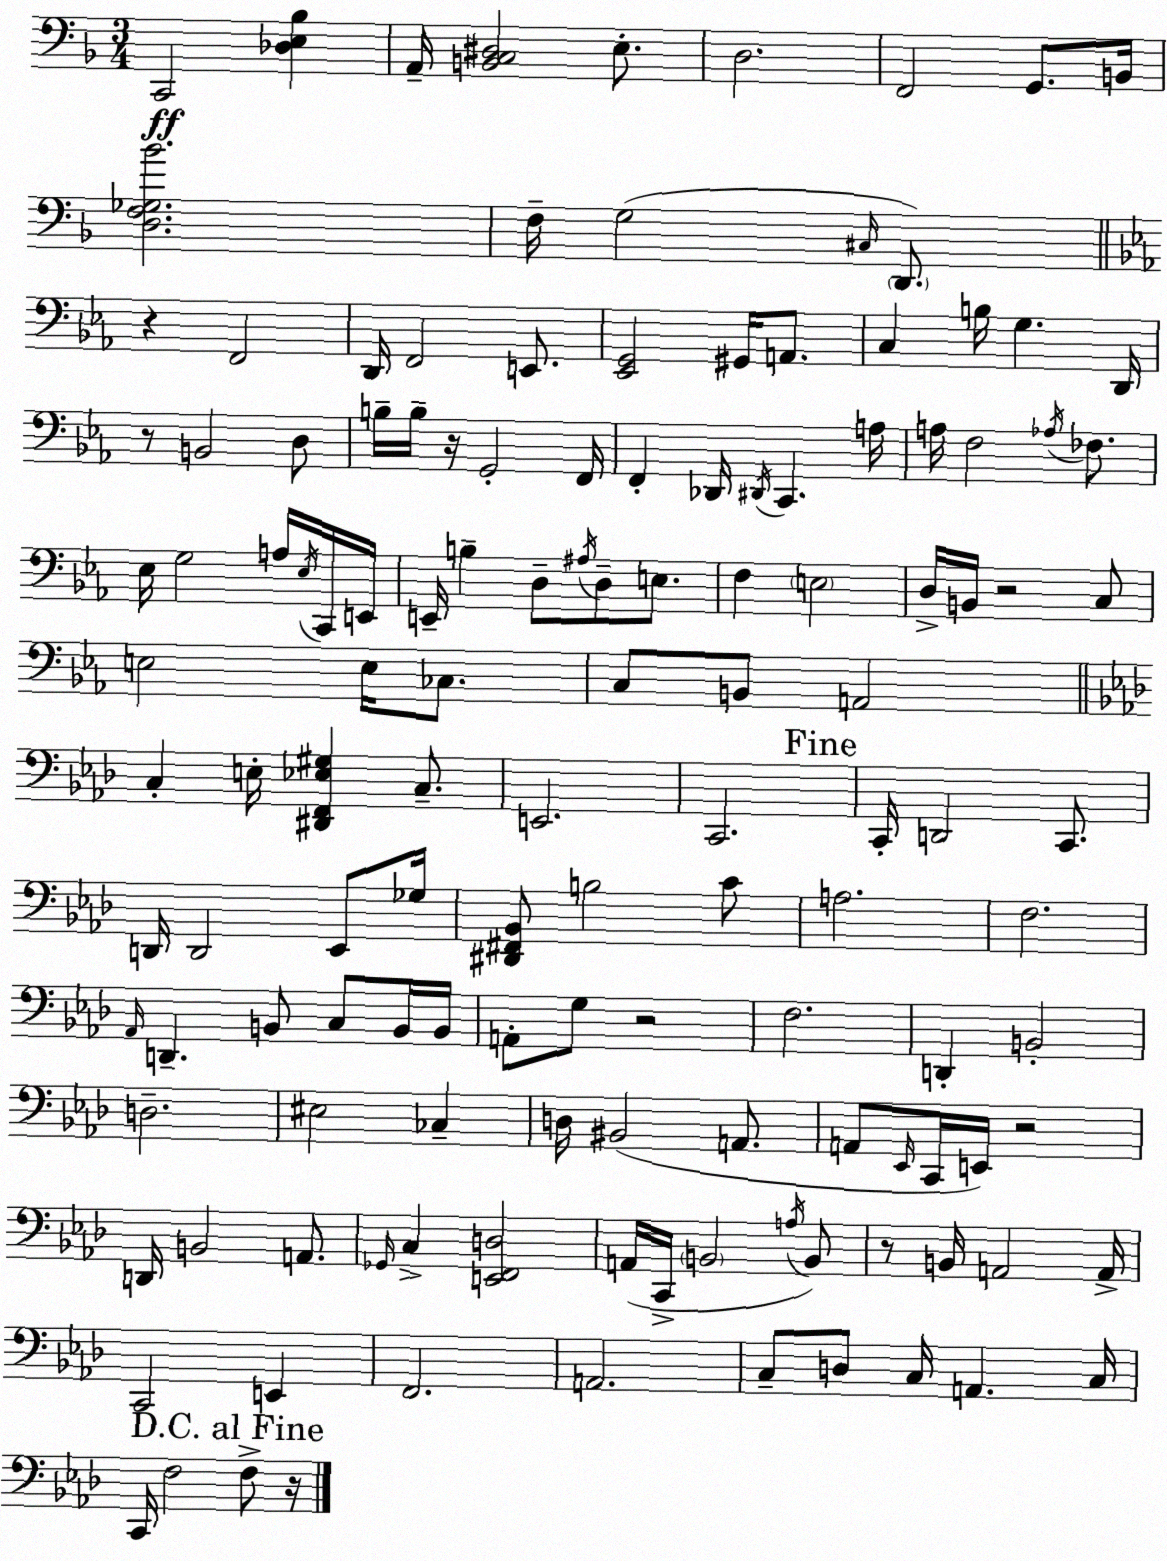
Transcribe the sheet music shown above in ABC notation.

X:1
T:
M:3/4
L:1/8
K:F clef=bass
!ff!C,,4 [_D,E,B,]2 | !tenuto!A,,/2 [=B,,C,^D,]4 .E,3/2 | D,6 | F,,4 G,,3/2 =B,,/2 |
[D,F,_G,B]6 | !tenuto!F,/2 (G,4 {^C,/2} D,,3/2) ||
K:Cm clef=bass
z2 F,,4 | D,,/2 F,,4 =E,,3/2 | [E,,G,,]4 ^G,,/2 =A,,3/2 | C,2 =B,/2 G,3 D,,/2 |
z =B,,4 D, | !tenuto!=B,/2 !tenuto!=B,/2 z/2 .G,,4 F,,/2 | .F,,2 _D,,/2 {/^D,,/2} C,,3 =A,/2 | =A,/2 F,4 {/_A,/2} _F,3/2 |
E,/2 G,4 =A,/2 {/E,/2} C,,/2 =E,,/2 | !tenuto!=E,,/2 !tenuto!=B,2 !tenuto!D, {/^A,/2} !tenuto!D, =E,3/2 | F,2 =E,4 | !accent!D,/2 =B,,/2 z4 C, |
=E,4 =E,/2 _C,3/2 | C, =B,, =A,,4 ||
K:Ab clef=bass
.C,2 .=E,/2 [^D,,F,,_E,^G,]2 !tenuto!C,3/2 | =E,,6 | C,,6 "^Fine"| .C,,/2 =D,,4 C,,3/2 |
=D,,/2 =D,,4 E,, _G,/2 | [^D,,^F,,B,,] =B,4 C | =A,6 | F,6 |
{A,,/2} !tenuto!=D,,3 =B,, C, =B,,/2 =B,,/2 | .=A,, G, z4 | F,6 | .=D,,2 .=B,,4 |
!tenuto!=D,6 | ^E,4 !tenuto!_C,2 | =D,/2 (^B,,4 =A,,3/2 | =A,, {E,,/2} C,,/2 =E,,/2) z4 |
=D,,/2 =B,,4 =A,,3/2 | {_G,,/2} !accent!C,2 [=E,,F,,=D,]4 | (=A,,/2 !accent!C,,/2 =B,,4 {/=A,/2} =B,,) | z =B,,/2 =A,,4 !accent!=A,,/2 |
C,,4 =E,,2 | F,,6 | =A,,6 | !tenuto!C, =D, C,/2 =A,,3 C,/2 |
C,,/2 F,4 !accent!F, z/2 "^D.C. al Fine"|]